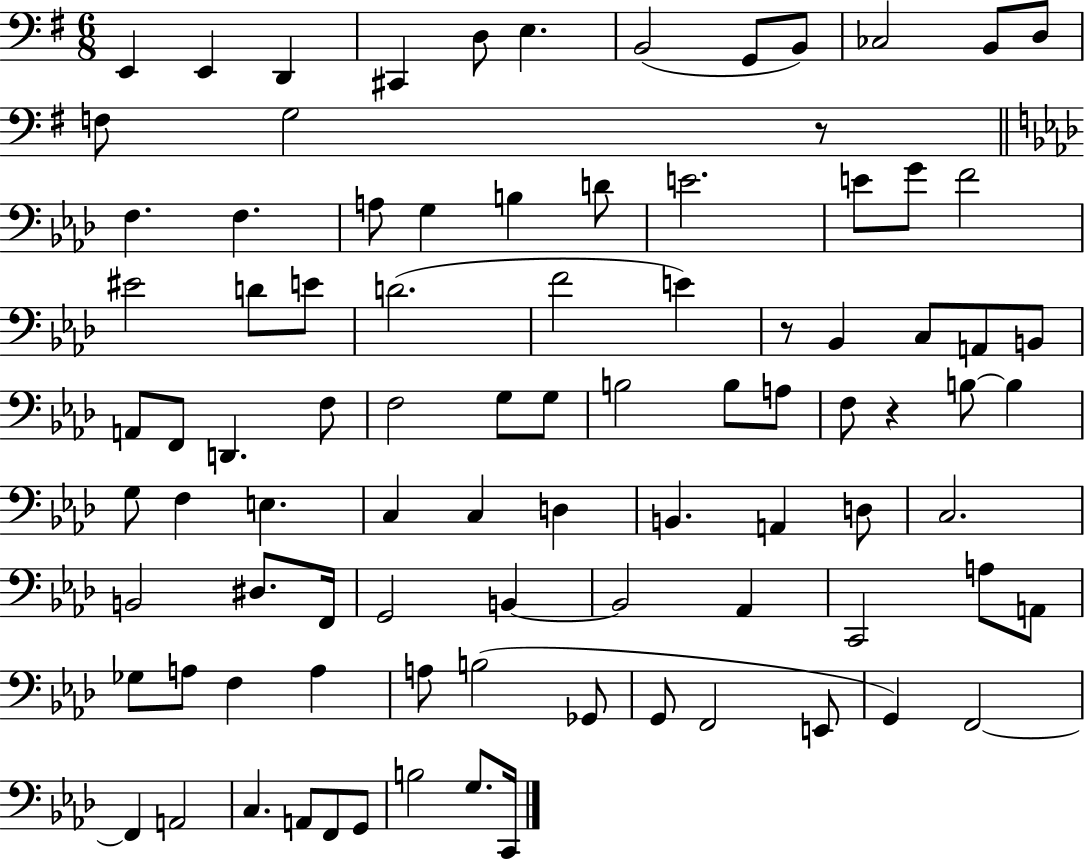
X:1
T:
M:6/8
L:1/8
K:G clef=bass
E,,2 E,,2 D,,2 | ^C,,2 D, E,3 | (B,,4 G,, B,,) | _C,4 B,, D, |
=F, G,4 z ||
K:Fm clef=bass
F,3 F,3 | =A, G,2 =B,2 =D | =E6 | =E G F4 |
^E4 =D =E | (=D6 | F4 =E2) | z B,,2 C, =A,, =B,, |
=A,, F,, =D,,3 F, | F,4 G, G, | =B,4 =B, =A, | F, z2 =B,- =B,2 |
G, F,2 =E,3 | C,2 C,2 =D,2 | =B,,3 =A,,2 =D, | C,6 |
=B,,4 ^D,3/2 F,,/2 | G,,4 =B,,2- | =B,,4 A,,2 | C,,4 =A, =A,, |
_G, =A, F,2 =A,2 | =A, (=B,4 _G,, | G,, F,,4 =E,, | G,,2) F,,4- |
F,,2 =A,,4 | C,3 =A,, F,, G,, | =B,4 G,3/2 C,,/2 |]